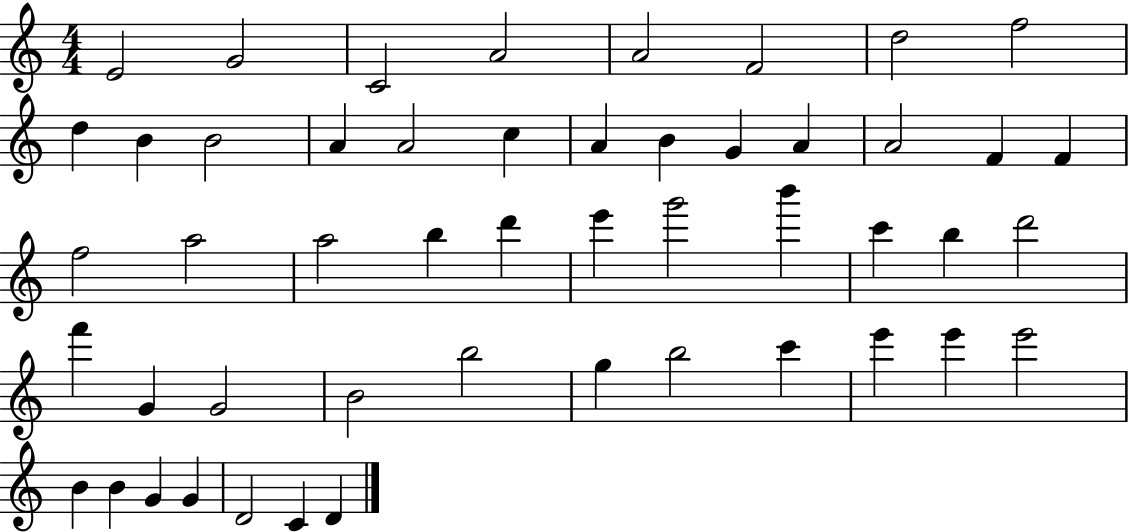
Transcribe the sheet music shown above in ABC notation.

X:1
T:
M:4/4
L:1/8
K:C
E4 G4 | C4 A4 | A4 F4 | d4 f4 |
d2 B2 B4 | A2 A4 c2 | A2 B2 G2 A2 | A4 F2 F2 |
f4 a4 | a4 b2 d'2 | e'2 g'4 b'2 | c'2 b2 d'4 |
f'2 G2 G4 | B4 b4 | g2 b4 c'2 | e'2 e'2 e'4 |
B2 B2 G2 G2 | D4 C2 D2 |]